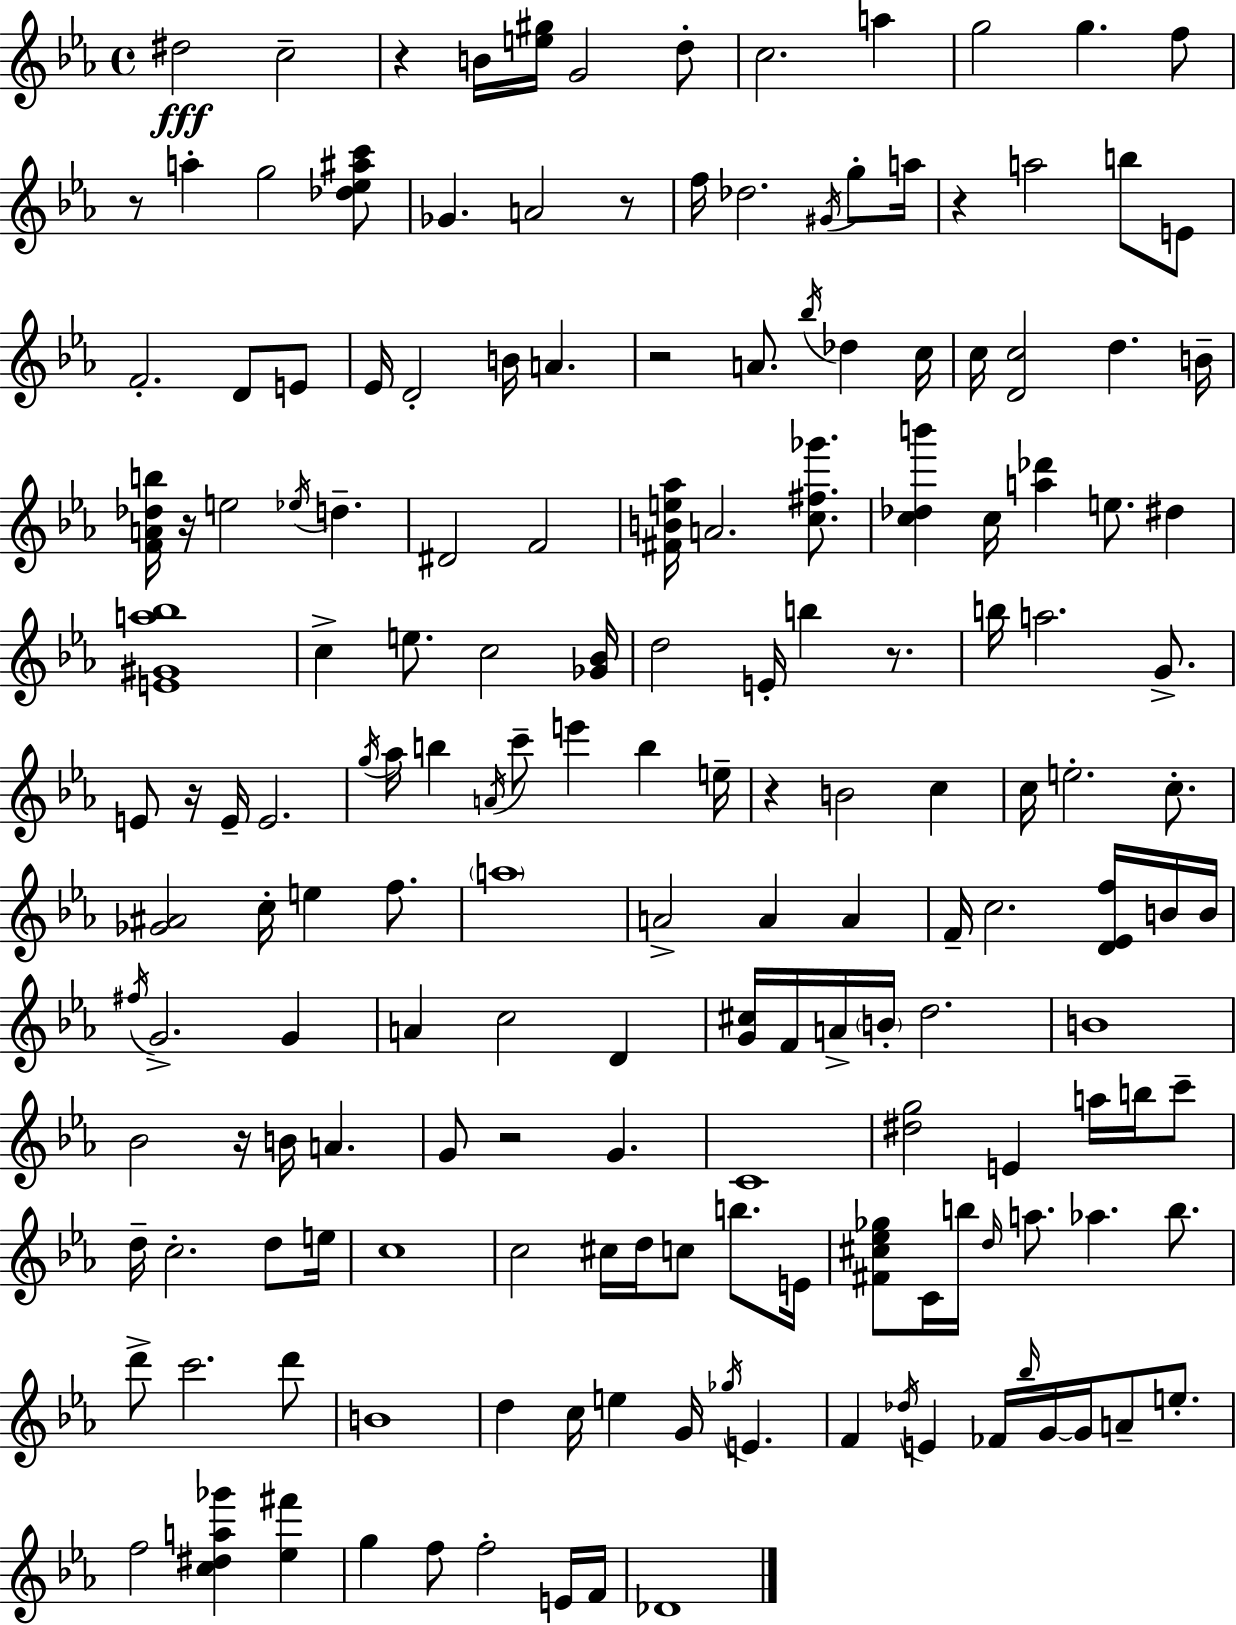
D#5/h C5/h R/q B4/s [E5,G#5]/s G4/h D5/e C5/h. A5/q G5/h G5/q. F5/e R/e A5/q G5/h [Db5,Eb5,A#5,C6]/e Gb4/q. A4/h R/e F5/s Db5/h. {G#4/s} G5/e A5/s R/q A5/h B5/e E4/e F4/h. D4/e E4/e Eb4/s D4/h B4/s A4/q. R/h A4/e. {Bb5/s} Db5/q C5/s C5/s [D4,C5]/h D5/q. B4/s [F4,A4,Db5,B5]/s R/s E5/h {Eb5/s} D5/q. D#4/h F4/h [F#4,B4,E5,Ab5]/s A4/h. [C5,F#5,Gb6]/e. [C5,Db5,B6]/q C5/s [A5,Db6]/q E5/e. D#5/q [E4,G#4,A5,Bb5]/w C5/q E5/e. C5/h [Gb4,Bb4]/s D5/h E4/s B5/q R/e. B5/s A5/h. G4/e. E4/e R/s E4/s E4/h. {G5/s} Ab5/s B5/q {A4/s} C6/e E6/q B5/q E5/s R/q B4/h C5/q C5/s E5/h. C5/e. [Gb4,A#4]/h C5/s E5/q F5/e. A5/w A4/h A4/q A4/q F4/s C5/h. [D4,Eb4,F5]/s B4/s B4/s {F#5/s} G4/h. G4/q A4/q C5/h D4/q [G4,C#5]/s F4/s A4/s B4/s D5/h. B4/w Bb4/h R/s B4/s A4/q. G4/e R/h G4/q. C4/w [D#5,G5]/h E4/q A5/s B5/s C6/e D5/s C5/h. D5/e E5/s C5/w C5/h C#5/s D5/s C5/e B5/e. E4/s [F#4,C#5,Eb5,Gb5]/e C4/s B5/s {D5/s} A5/e. Ab5/q. B5/e. D6/e C6/h. D6/e B4/w D5/q C5/s E5/q G4/s {Gb5/s} E4/q. F4/q {Db5/s} E4/q Fb4/s {Bb5/s} G4/s G4/s A4/e E5/e. F5/h [C5,D#5,A5,Gb6]/q [Eb5,F#6]/q G5/q F5/e F5/h E4/s F4/s Db4/w